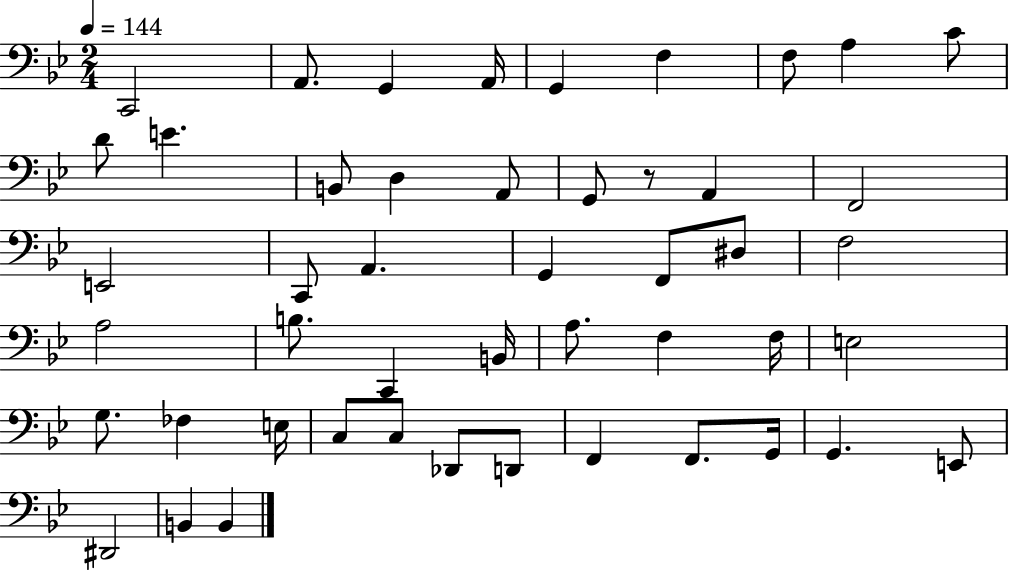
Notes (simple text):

C2/h A2/e. G2/q A2/s G2/q F3/q F3/e A3/q C4/e D4/e E4/q. B2/e D3/q A2/e G2/e R/e A2/q F2/h E2/h C2/e A2/q. G2/q F2/e D#3/e F3/h A3/h B3/e. C2/q B2/s A3/e. F3/q F3/s E3/h G3/e. Fb3/q E3/s C3/e C3/e Db2/e D2/e F2/q F2/e. G2/s G2/q. E2/e D#2/h B2/q B2/q